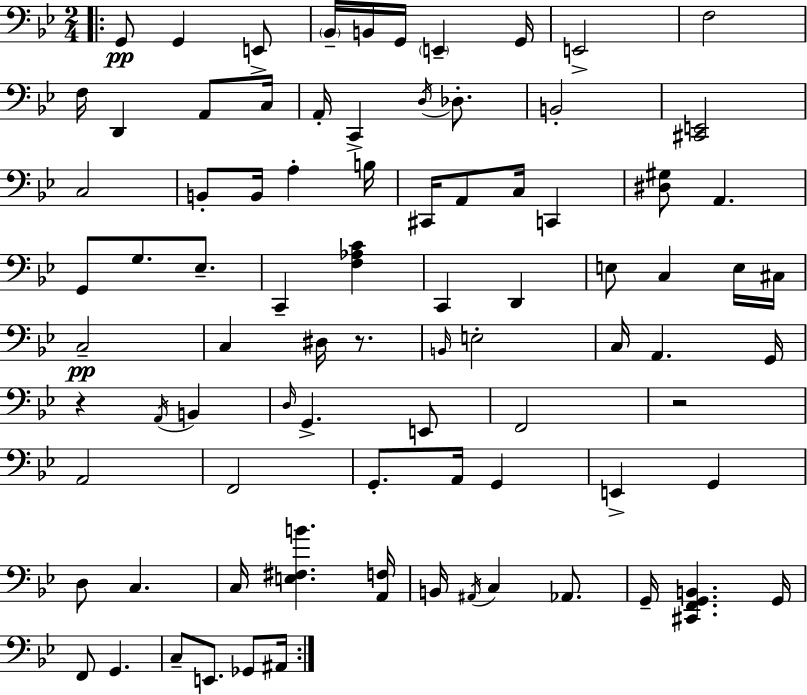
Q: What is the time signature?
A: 2/4